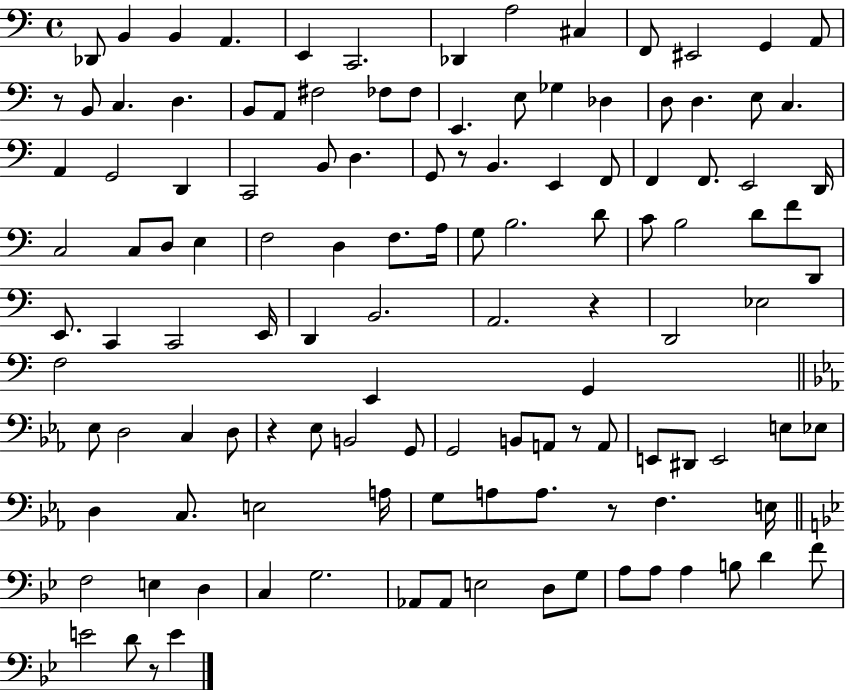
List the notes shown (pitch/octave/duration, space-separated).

Db2/e B2/q B2/q A2/q. E2/q C2/h. Db2/q A3/h C#3/q F2/e E#2/h G2/q A2/e R/e B2/e C3/q. D3/q. B2/e A2/e F#3/h Fb3/e Fb3/e E2/q. E3/e Gb3/q Db3/q D3/e D3/q. E3/e C3/q. A2/q G2/h D2/q C2/h B2/e D3/q. G2/e R/e B2/q. E2/q F2/e F2/q F2/e. E2/h D2/s C3/h C3/e D3/e E3/q F3/h D3/q F3/e. A3/s G3/e B3/h. D4/e C4/e B3/h D4/e F4/e D2/e E2/e. C2/q C2/h E2/s D2/q B2/h. A2/h. R/q D2/h Eb3/h F3/h E2/q G2/q Eb3/e D3/h C3/q D3/e R/q Eb3/e B2/h G2/e G2/h B2/e A2/e R/e A2/e E2/e D#2/e E2/h E3/e Eb3/e D3/q C3/e. E3/h A3/s G3/e A3/e A3/e. R/e F3/q. E3/s F3/h E3/q D3/q C3/q G3/h. Ab2/e Ab2/e E3/h D3/e G3/e A3/e A3/e A3/q B3/e D4/q F4/e E4/h D4/e R/e E4/q